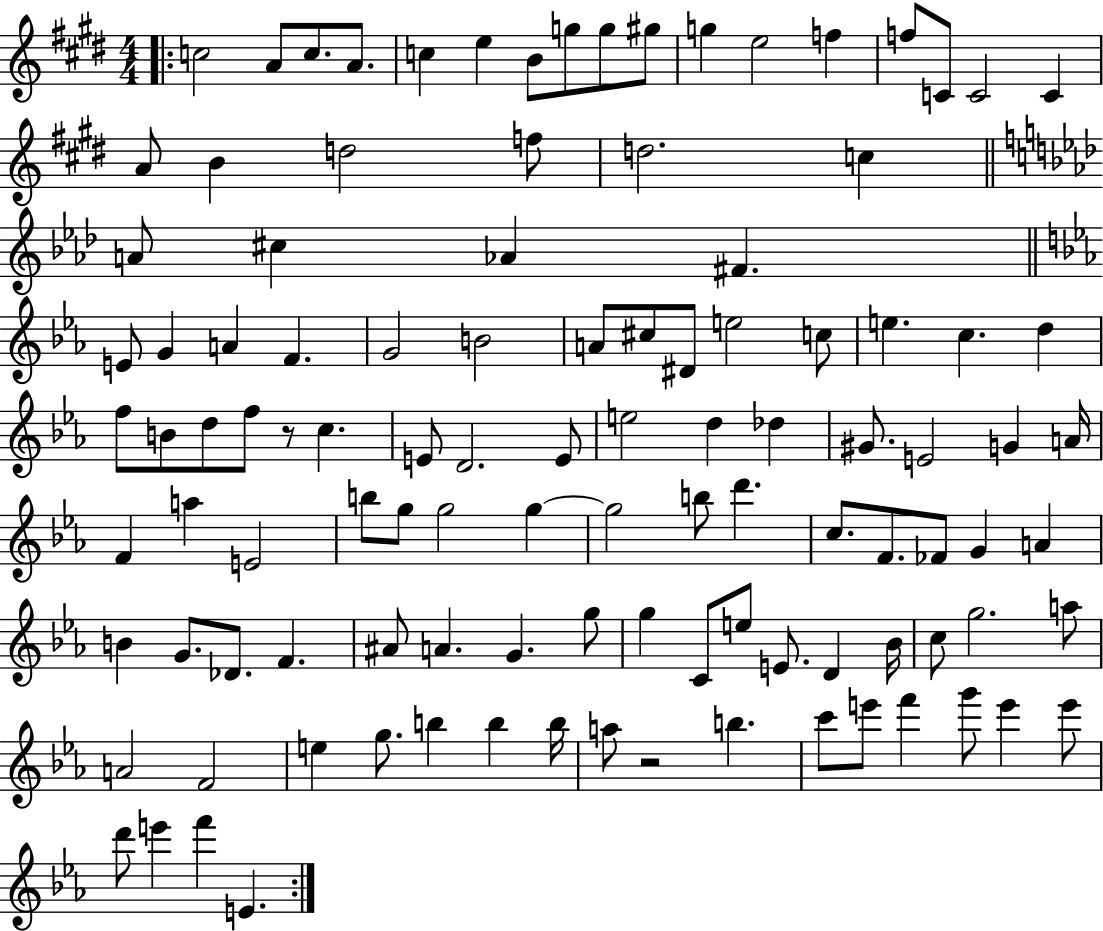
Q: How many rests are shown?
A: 2